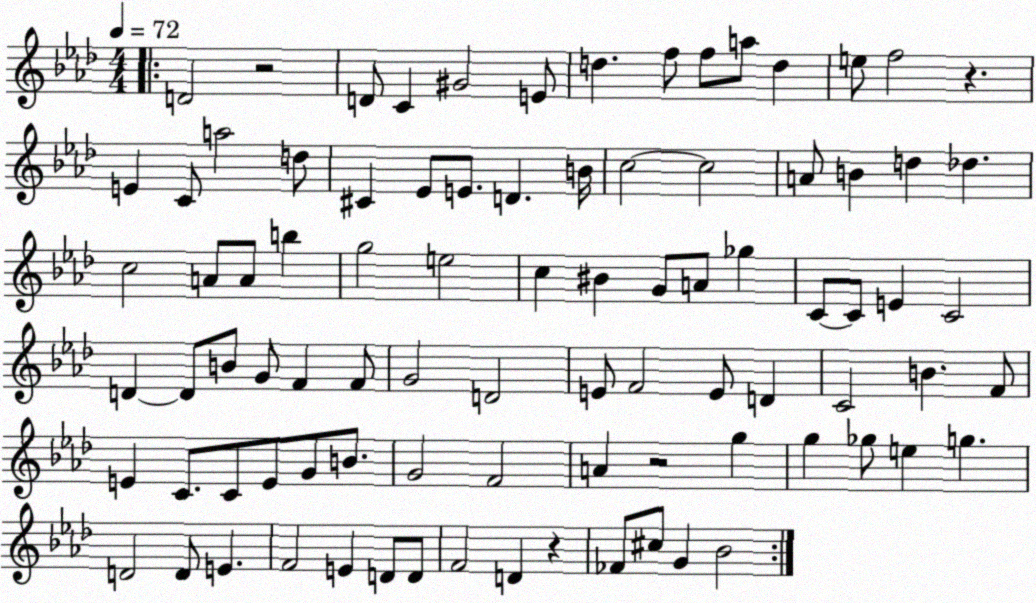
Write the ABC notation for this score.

X:1
T:
M:4/4
L:1/8
Q:1/4=72
K:Ab
|: =D4 z4 | =D C2 ^G4 =E | =d3 f f =a =d2 | =e f4 z3 |
=E2 C =a4 =d | ^C2 E =E3/2 =D3 =B/2 | c4- c4 | =A =B2 =d2 _d3 |
c4 =A =A =b2 | g4 =e4 | c2 ^B2 G =A _g2 | C- C =E2 C4 |
=D2- =D =B G F2 F | G4 =D4 | =E F4 =E =D2 | C4 =B3 F |
=E2 C3/2 C =E G =B3/2 | G4 F4 | =A2 z4 g2 | g2 _g =e2 =g3 |
=D4 =D =E3 | F4 =E2 =D =D | F4 =D2 z2 | _F ^c G2 B4 :|